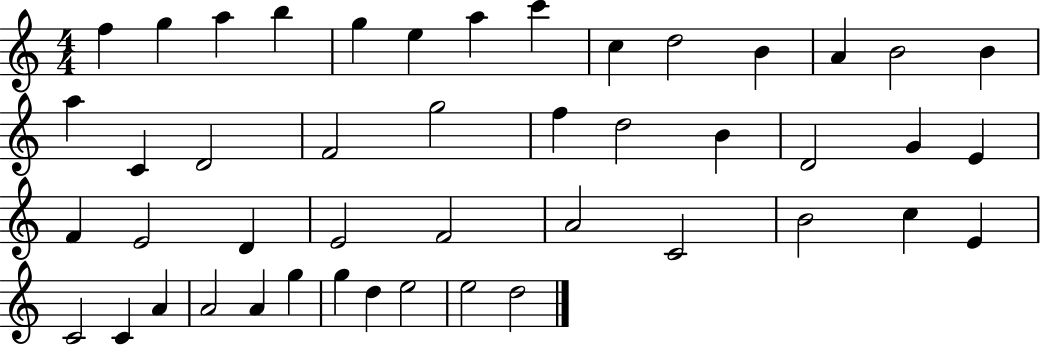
F5/q G5/q A5/q B5/q G5/q E5/q A5/q C6/q C5/q D5/h B4/q A4/q B4/h B4/q A5/q C4/q D4/h F4/h G5/h F5/q D5/h B4/q D4/h G4/q E4/q F4/q E4/h D4/q E4/h F4/h A4/h C4/h B4/h C5/q E4/q C4/h C4/q A4/q A4/h A4/q G5/q G5/q D5/q E5/h E5/h D5/h